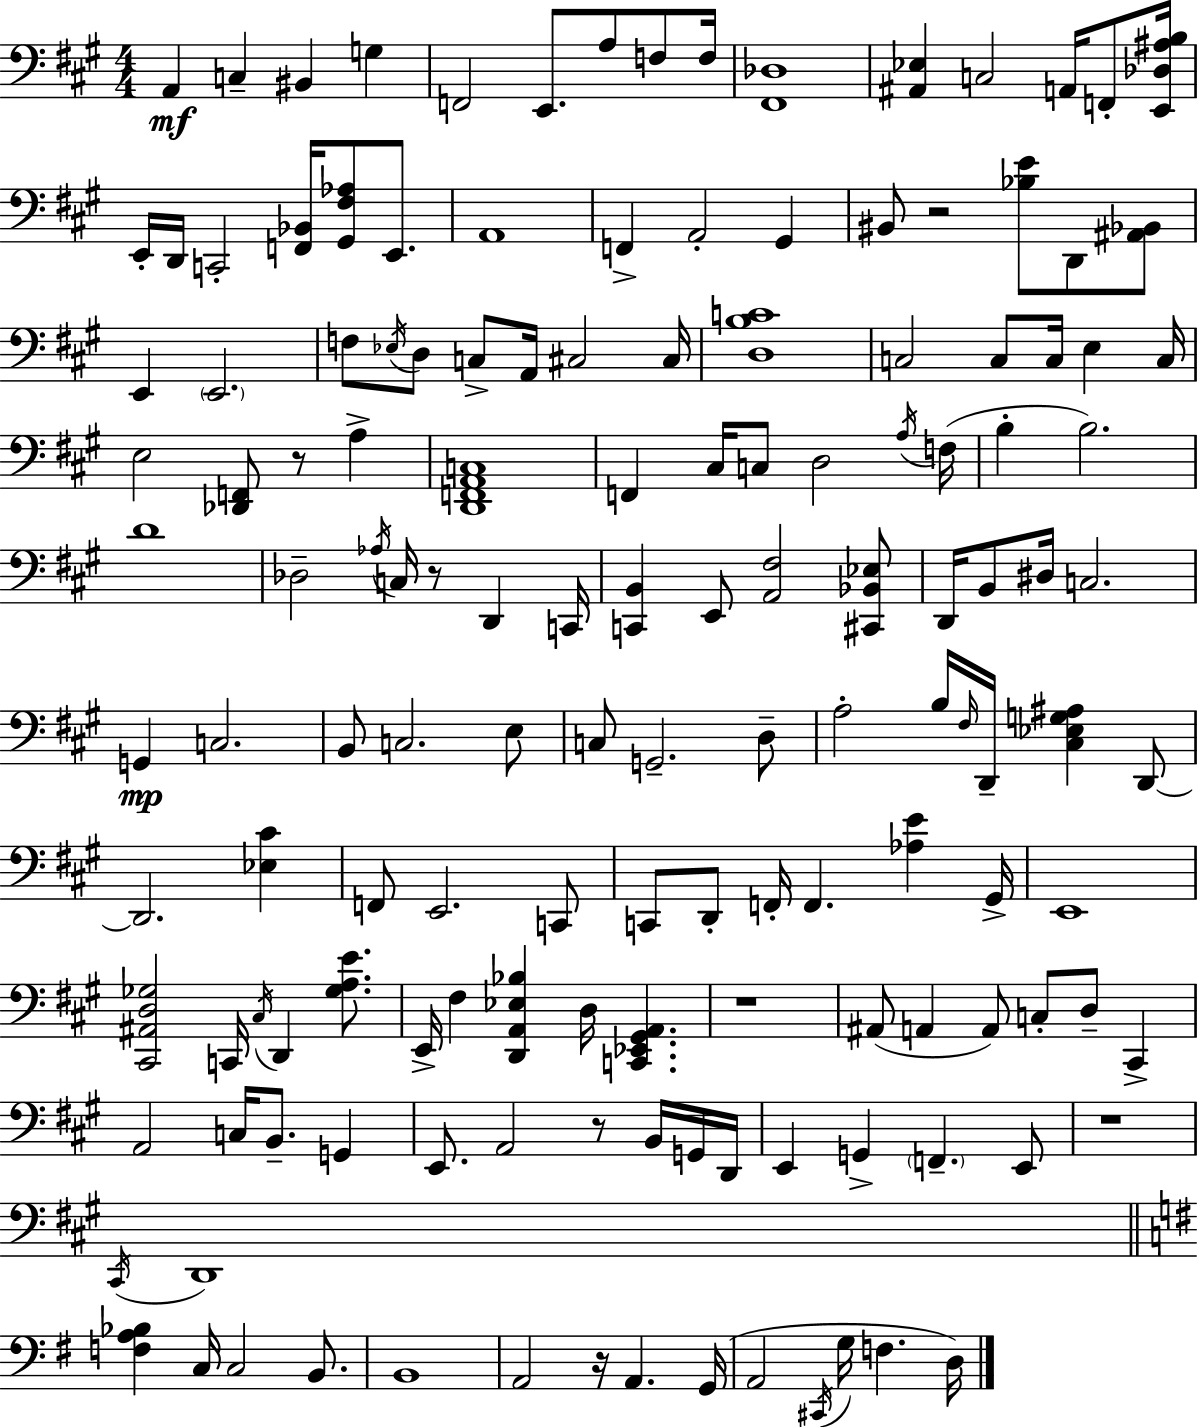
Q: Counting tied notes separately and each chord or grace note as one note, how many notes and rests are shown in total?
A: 147